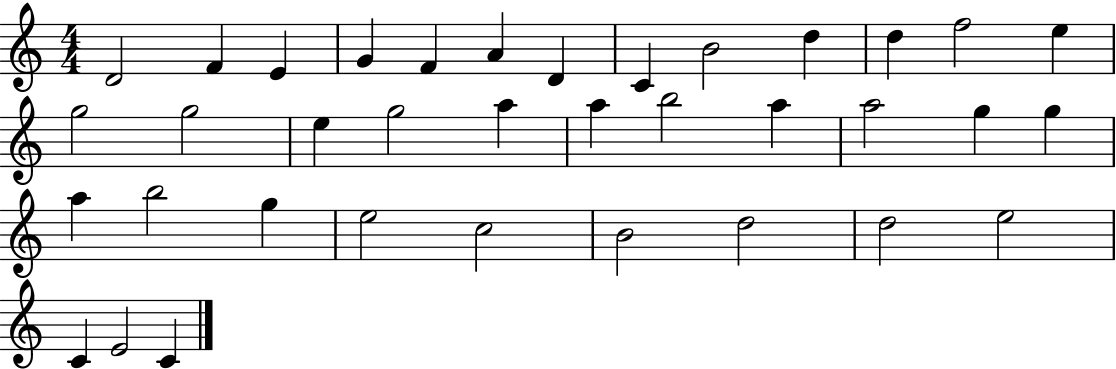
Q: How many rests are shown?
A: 0